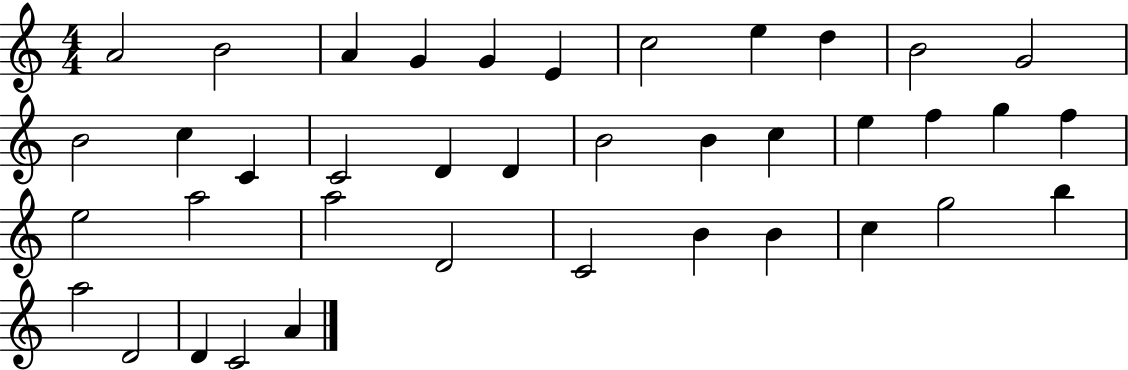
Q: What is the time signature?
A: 4/4